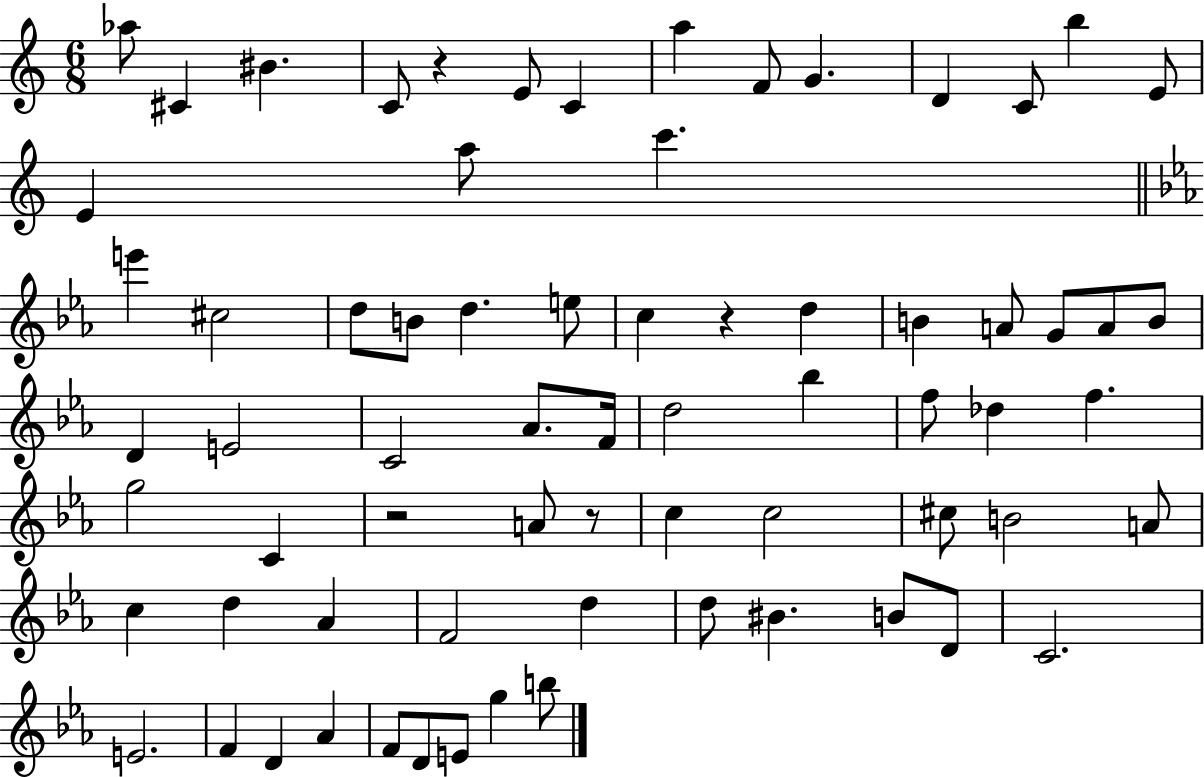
X:1
T:
M:6/8
L:1/8
K:C
_a ^C2 ^B3 | C z2 E C2 | a2 F G3 | D2 C b2 E |
E2 a c'3 ||
K:Cm
=e'2 ^c4 | d =B d3 =e | c2 z2 d2 | =B2 =A G =A =B |
D2 =E4 | C4 A3/2 F/2 | d4 b2 | f _d2 f3 |
g4 C2 | z4 =A z | c2 c4 | ^c =B4 =A |
c2 d2 A2 | F4 d2 | d ^B3 =B D | C6 |
=E6 | F2 D2 A2 | F D =E g2 =b |]